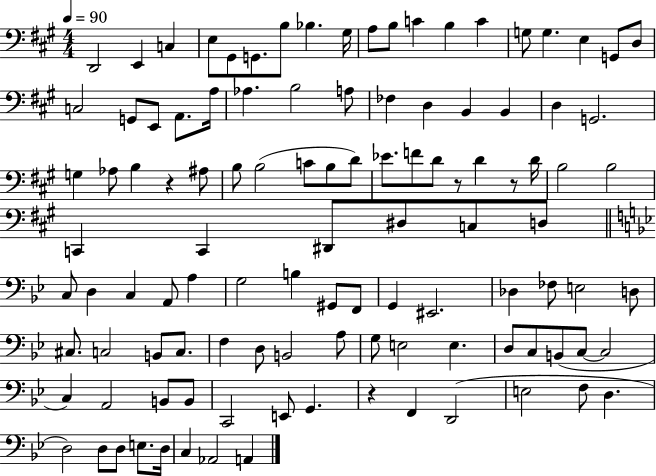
X:1
T:
M:4/4
L:1/8
Q:1/4=90
K:A clef=bass
D,,4 E,,2 =C,2 | E, G,, =G,,3/2 B, _B,3 ^G,/2 | A, B, =C2 B,2 =C2 | =G, =G,3 E,2 =G,, D, |
=C,4 =G,, E,, A,,3/2 A,/2 | _A,3 B,4 =A, | _F,2 D,2 B,,2 B,,2 | D,2 =G,,6 |
=G,2 _A, B,2 z2 ^A, | B, (B,4 =C B, D) | _E3/2 =F D z D2 z D/2 | B,4 B,4 |
=C,,2 =C,,2 ^D,, ^D, =C, =D, ||
K:Gm clef=bass
C, D,2 C,2 A,, A,2 | G,4 =B,2 ^G,, F,, | G,,2 ^E,,6 | _D,2 _F, =E,4 =D, |
^C,3/2 =C,4 =B,, =C,3/2 | F,2 D, =B,,4 A, | G, =E,4 =E,3 | D, C, (=B,, C,- C,4 |
C,2) A,,4 =B,, =B,, | C,,4 =E,, G,,3 | z2 F,,2 (D,,4 | =E,4 F, D,3 |
D,4) D, D, =E,3/2 D,/2 | C,2 _A,,4 =A,,2 |]